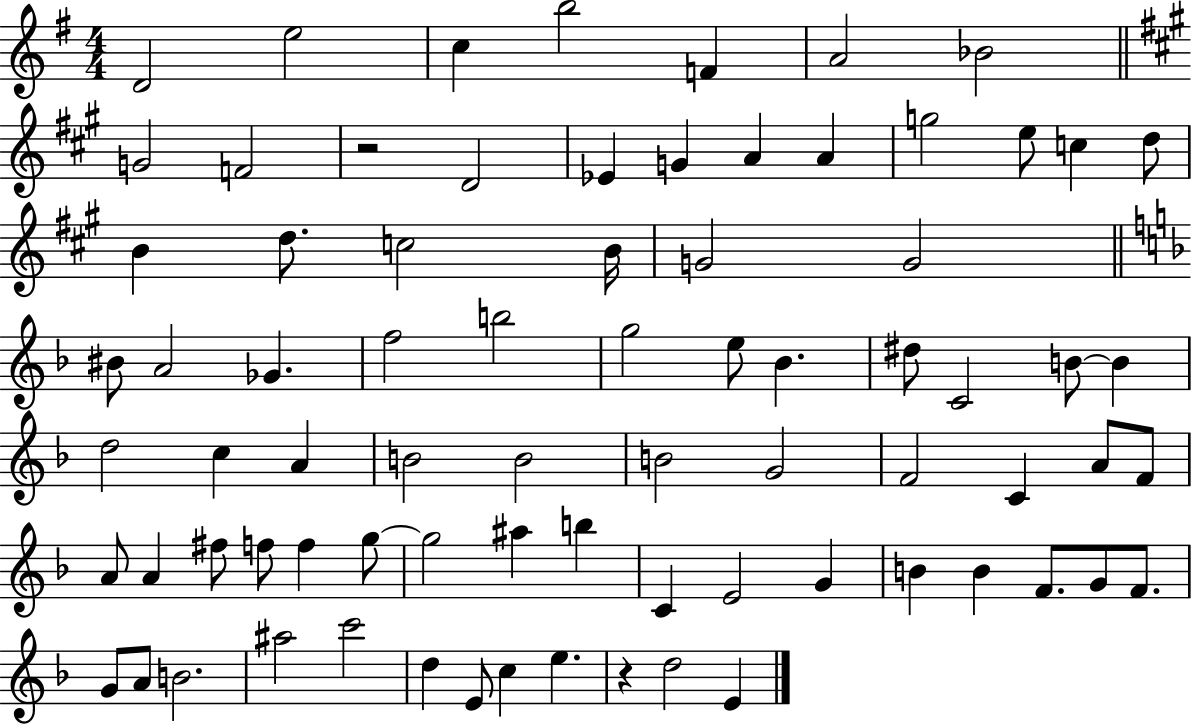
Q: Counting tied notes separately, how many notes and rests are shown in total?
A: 77